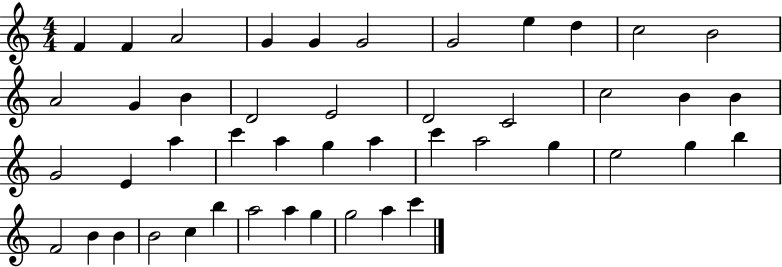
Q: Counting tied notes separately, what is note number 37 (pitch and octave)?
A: B4